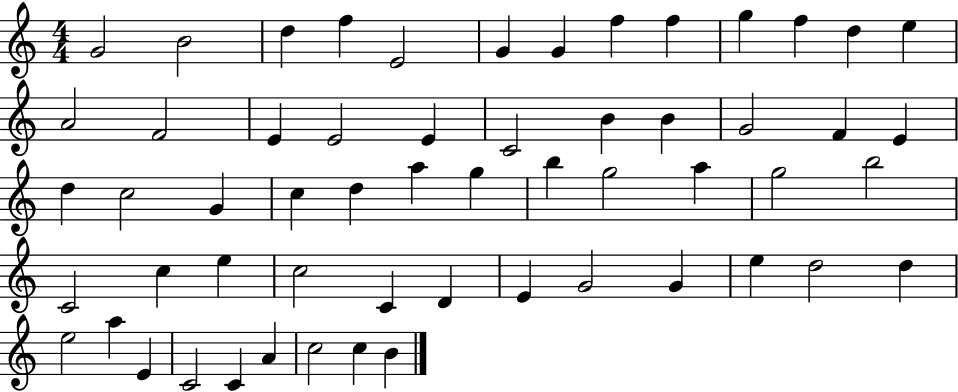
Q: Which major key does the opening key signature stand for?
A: C major